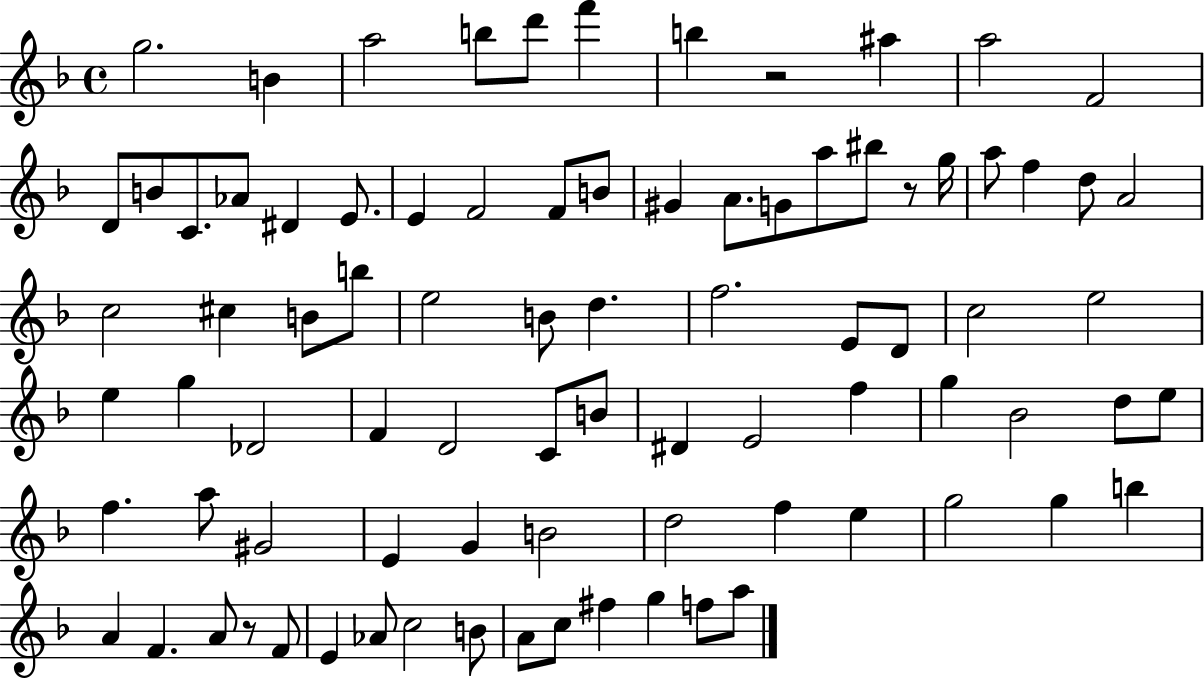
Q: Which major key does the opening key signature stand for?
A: F major